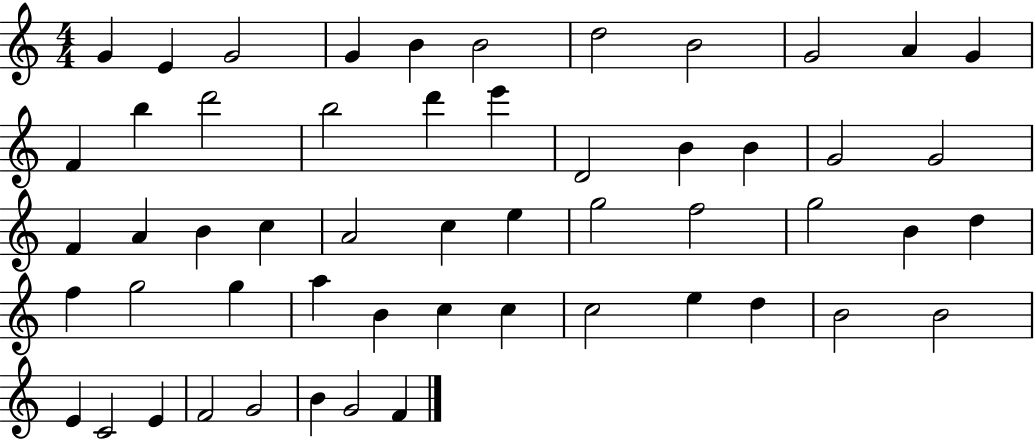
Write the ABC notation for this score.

X:1
T:
M:4/4
L:1/8
K:C
G2 E2 G4 | G2 B2 B4 | d4 B4 | G4 A2 G2 |
F2 b2 d'4 | b4 d'2 e'2 | D4 B2 B2 | G4 G4 |
F2 A2 B2 c2 | A4 c2 e2 | g4 f4 | g4 B2 d2 |
f2 g4 g2 | a2 B2 c2 c2 | c4 e2 d2 | B4 B4 |
E2 C4 E2 | F4 G4 | B2 G4 F2 |]